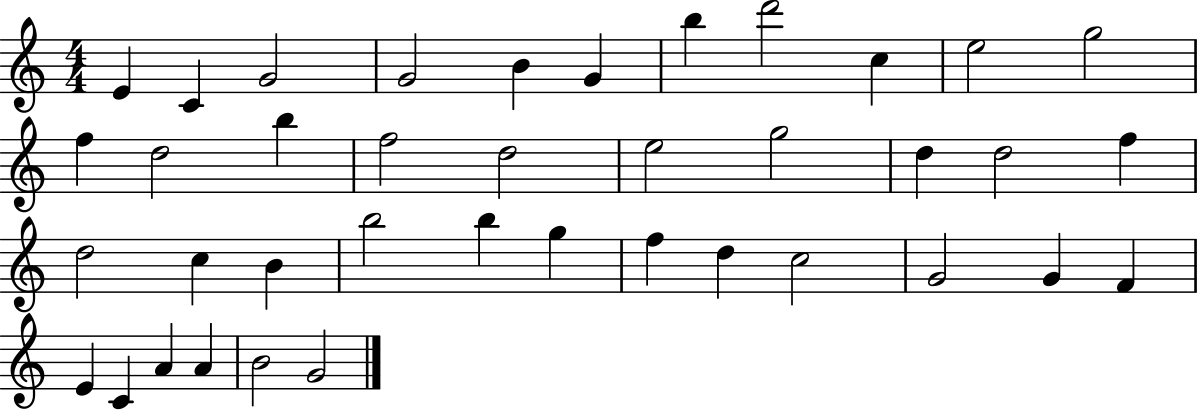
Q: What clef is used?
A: treble